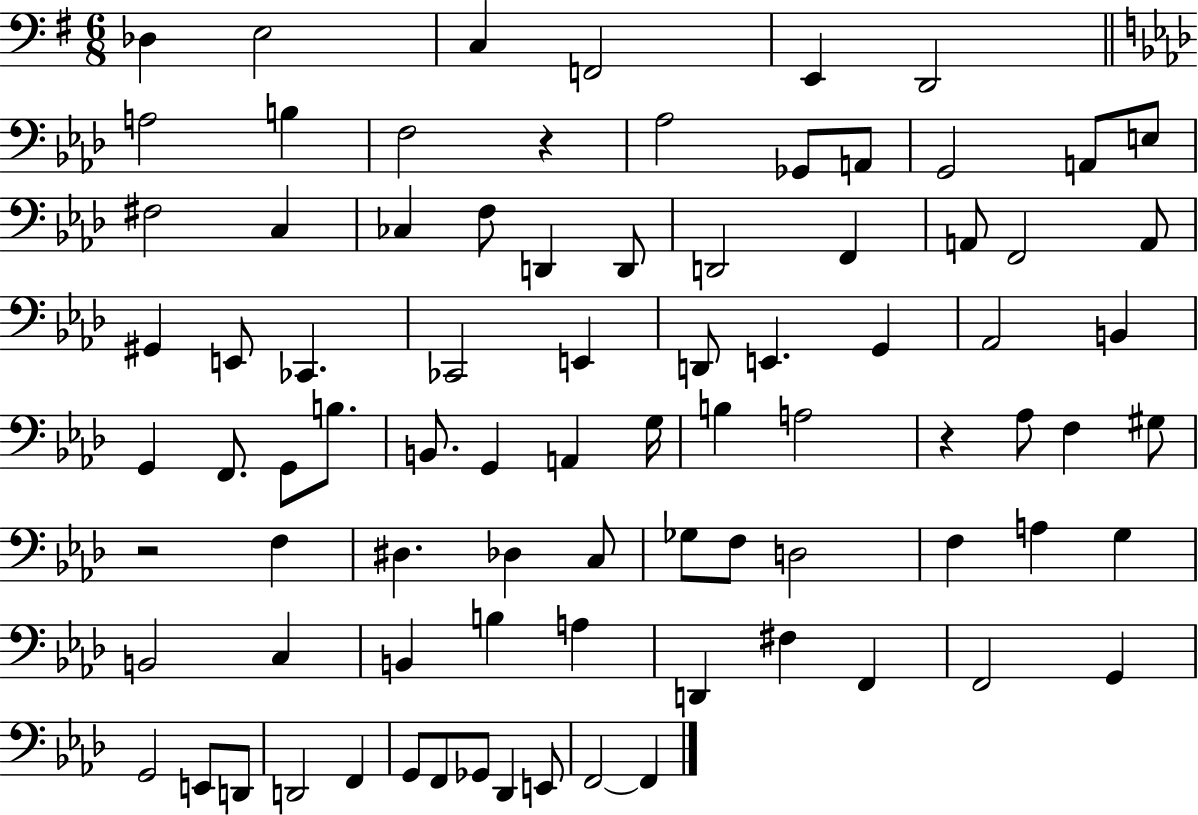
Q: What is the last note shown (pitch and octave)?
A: F2